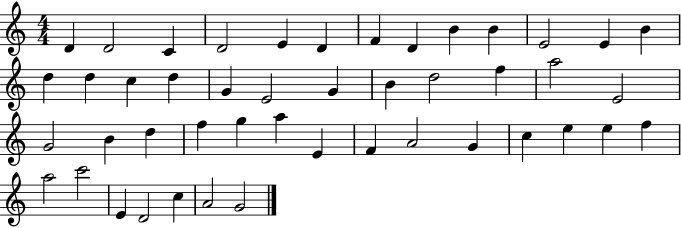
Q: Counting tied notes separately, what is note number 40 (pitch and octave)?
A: A5